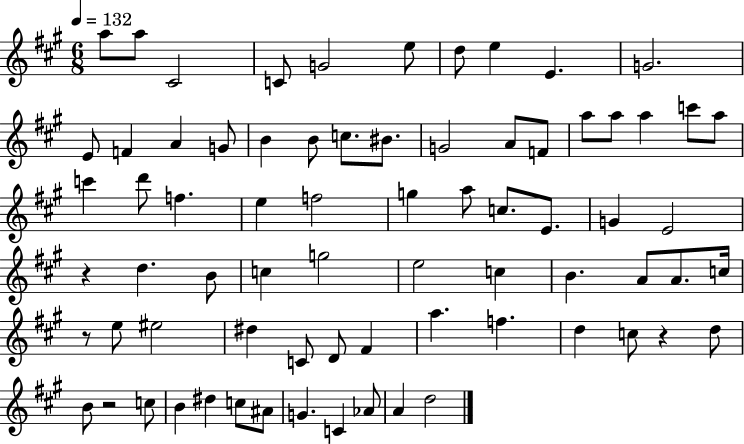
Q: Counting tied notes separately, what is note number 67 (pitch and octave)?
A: Ab4